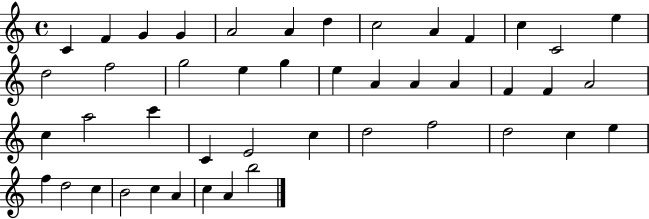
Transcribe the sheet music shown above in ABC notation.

X:1
T:
M:C
L:1/8
K:C
C2 F2 G2 G2 | A4 A2 d2 | c4 A2 F2 | c2 C4 e2 |
d4 f4 | g4 e2 g2 | e2 A2 A2 A2 | F2 F2 A4 |
c2 a4 c'2 | C2 E4 c2 | d4 f4 | d4 c2 e2 |
f2 d4 c2 | B4 c2 A2 | c2 A2 b4 |]